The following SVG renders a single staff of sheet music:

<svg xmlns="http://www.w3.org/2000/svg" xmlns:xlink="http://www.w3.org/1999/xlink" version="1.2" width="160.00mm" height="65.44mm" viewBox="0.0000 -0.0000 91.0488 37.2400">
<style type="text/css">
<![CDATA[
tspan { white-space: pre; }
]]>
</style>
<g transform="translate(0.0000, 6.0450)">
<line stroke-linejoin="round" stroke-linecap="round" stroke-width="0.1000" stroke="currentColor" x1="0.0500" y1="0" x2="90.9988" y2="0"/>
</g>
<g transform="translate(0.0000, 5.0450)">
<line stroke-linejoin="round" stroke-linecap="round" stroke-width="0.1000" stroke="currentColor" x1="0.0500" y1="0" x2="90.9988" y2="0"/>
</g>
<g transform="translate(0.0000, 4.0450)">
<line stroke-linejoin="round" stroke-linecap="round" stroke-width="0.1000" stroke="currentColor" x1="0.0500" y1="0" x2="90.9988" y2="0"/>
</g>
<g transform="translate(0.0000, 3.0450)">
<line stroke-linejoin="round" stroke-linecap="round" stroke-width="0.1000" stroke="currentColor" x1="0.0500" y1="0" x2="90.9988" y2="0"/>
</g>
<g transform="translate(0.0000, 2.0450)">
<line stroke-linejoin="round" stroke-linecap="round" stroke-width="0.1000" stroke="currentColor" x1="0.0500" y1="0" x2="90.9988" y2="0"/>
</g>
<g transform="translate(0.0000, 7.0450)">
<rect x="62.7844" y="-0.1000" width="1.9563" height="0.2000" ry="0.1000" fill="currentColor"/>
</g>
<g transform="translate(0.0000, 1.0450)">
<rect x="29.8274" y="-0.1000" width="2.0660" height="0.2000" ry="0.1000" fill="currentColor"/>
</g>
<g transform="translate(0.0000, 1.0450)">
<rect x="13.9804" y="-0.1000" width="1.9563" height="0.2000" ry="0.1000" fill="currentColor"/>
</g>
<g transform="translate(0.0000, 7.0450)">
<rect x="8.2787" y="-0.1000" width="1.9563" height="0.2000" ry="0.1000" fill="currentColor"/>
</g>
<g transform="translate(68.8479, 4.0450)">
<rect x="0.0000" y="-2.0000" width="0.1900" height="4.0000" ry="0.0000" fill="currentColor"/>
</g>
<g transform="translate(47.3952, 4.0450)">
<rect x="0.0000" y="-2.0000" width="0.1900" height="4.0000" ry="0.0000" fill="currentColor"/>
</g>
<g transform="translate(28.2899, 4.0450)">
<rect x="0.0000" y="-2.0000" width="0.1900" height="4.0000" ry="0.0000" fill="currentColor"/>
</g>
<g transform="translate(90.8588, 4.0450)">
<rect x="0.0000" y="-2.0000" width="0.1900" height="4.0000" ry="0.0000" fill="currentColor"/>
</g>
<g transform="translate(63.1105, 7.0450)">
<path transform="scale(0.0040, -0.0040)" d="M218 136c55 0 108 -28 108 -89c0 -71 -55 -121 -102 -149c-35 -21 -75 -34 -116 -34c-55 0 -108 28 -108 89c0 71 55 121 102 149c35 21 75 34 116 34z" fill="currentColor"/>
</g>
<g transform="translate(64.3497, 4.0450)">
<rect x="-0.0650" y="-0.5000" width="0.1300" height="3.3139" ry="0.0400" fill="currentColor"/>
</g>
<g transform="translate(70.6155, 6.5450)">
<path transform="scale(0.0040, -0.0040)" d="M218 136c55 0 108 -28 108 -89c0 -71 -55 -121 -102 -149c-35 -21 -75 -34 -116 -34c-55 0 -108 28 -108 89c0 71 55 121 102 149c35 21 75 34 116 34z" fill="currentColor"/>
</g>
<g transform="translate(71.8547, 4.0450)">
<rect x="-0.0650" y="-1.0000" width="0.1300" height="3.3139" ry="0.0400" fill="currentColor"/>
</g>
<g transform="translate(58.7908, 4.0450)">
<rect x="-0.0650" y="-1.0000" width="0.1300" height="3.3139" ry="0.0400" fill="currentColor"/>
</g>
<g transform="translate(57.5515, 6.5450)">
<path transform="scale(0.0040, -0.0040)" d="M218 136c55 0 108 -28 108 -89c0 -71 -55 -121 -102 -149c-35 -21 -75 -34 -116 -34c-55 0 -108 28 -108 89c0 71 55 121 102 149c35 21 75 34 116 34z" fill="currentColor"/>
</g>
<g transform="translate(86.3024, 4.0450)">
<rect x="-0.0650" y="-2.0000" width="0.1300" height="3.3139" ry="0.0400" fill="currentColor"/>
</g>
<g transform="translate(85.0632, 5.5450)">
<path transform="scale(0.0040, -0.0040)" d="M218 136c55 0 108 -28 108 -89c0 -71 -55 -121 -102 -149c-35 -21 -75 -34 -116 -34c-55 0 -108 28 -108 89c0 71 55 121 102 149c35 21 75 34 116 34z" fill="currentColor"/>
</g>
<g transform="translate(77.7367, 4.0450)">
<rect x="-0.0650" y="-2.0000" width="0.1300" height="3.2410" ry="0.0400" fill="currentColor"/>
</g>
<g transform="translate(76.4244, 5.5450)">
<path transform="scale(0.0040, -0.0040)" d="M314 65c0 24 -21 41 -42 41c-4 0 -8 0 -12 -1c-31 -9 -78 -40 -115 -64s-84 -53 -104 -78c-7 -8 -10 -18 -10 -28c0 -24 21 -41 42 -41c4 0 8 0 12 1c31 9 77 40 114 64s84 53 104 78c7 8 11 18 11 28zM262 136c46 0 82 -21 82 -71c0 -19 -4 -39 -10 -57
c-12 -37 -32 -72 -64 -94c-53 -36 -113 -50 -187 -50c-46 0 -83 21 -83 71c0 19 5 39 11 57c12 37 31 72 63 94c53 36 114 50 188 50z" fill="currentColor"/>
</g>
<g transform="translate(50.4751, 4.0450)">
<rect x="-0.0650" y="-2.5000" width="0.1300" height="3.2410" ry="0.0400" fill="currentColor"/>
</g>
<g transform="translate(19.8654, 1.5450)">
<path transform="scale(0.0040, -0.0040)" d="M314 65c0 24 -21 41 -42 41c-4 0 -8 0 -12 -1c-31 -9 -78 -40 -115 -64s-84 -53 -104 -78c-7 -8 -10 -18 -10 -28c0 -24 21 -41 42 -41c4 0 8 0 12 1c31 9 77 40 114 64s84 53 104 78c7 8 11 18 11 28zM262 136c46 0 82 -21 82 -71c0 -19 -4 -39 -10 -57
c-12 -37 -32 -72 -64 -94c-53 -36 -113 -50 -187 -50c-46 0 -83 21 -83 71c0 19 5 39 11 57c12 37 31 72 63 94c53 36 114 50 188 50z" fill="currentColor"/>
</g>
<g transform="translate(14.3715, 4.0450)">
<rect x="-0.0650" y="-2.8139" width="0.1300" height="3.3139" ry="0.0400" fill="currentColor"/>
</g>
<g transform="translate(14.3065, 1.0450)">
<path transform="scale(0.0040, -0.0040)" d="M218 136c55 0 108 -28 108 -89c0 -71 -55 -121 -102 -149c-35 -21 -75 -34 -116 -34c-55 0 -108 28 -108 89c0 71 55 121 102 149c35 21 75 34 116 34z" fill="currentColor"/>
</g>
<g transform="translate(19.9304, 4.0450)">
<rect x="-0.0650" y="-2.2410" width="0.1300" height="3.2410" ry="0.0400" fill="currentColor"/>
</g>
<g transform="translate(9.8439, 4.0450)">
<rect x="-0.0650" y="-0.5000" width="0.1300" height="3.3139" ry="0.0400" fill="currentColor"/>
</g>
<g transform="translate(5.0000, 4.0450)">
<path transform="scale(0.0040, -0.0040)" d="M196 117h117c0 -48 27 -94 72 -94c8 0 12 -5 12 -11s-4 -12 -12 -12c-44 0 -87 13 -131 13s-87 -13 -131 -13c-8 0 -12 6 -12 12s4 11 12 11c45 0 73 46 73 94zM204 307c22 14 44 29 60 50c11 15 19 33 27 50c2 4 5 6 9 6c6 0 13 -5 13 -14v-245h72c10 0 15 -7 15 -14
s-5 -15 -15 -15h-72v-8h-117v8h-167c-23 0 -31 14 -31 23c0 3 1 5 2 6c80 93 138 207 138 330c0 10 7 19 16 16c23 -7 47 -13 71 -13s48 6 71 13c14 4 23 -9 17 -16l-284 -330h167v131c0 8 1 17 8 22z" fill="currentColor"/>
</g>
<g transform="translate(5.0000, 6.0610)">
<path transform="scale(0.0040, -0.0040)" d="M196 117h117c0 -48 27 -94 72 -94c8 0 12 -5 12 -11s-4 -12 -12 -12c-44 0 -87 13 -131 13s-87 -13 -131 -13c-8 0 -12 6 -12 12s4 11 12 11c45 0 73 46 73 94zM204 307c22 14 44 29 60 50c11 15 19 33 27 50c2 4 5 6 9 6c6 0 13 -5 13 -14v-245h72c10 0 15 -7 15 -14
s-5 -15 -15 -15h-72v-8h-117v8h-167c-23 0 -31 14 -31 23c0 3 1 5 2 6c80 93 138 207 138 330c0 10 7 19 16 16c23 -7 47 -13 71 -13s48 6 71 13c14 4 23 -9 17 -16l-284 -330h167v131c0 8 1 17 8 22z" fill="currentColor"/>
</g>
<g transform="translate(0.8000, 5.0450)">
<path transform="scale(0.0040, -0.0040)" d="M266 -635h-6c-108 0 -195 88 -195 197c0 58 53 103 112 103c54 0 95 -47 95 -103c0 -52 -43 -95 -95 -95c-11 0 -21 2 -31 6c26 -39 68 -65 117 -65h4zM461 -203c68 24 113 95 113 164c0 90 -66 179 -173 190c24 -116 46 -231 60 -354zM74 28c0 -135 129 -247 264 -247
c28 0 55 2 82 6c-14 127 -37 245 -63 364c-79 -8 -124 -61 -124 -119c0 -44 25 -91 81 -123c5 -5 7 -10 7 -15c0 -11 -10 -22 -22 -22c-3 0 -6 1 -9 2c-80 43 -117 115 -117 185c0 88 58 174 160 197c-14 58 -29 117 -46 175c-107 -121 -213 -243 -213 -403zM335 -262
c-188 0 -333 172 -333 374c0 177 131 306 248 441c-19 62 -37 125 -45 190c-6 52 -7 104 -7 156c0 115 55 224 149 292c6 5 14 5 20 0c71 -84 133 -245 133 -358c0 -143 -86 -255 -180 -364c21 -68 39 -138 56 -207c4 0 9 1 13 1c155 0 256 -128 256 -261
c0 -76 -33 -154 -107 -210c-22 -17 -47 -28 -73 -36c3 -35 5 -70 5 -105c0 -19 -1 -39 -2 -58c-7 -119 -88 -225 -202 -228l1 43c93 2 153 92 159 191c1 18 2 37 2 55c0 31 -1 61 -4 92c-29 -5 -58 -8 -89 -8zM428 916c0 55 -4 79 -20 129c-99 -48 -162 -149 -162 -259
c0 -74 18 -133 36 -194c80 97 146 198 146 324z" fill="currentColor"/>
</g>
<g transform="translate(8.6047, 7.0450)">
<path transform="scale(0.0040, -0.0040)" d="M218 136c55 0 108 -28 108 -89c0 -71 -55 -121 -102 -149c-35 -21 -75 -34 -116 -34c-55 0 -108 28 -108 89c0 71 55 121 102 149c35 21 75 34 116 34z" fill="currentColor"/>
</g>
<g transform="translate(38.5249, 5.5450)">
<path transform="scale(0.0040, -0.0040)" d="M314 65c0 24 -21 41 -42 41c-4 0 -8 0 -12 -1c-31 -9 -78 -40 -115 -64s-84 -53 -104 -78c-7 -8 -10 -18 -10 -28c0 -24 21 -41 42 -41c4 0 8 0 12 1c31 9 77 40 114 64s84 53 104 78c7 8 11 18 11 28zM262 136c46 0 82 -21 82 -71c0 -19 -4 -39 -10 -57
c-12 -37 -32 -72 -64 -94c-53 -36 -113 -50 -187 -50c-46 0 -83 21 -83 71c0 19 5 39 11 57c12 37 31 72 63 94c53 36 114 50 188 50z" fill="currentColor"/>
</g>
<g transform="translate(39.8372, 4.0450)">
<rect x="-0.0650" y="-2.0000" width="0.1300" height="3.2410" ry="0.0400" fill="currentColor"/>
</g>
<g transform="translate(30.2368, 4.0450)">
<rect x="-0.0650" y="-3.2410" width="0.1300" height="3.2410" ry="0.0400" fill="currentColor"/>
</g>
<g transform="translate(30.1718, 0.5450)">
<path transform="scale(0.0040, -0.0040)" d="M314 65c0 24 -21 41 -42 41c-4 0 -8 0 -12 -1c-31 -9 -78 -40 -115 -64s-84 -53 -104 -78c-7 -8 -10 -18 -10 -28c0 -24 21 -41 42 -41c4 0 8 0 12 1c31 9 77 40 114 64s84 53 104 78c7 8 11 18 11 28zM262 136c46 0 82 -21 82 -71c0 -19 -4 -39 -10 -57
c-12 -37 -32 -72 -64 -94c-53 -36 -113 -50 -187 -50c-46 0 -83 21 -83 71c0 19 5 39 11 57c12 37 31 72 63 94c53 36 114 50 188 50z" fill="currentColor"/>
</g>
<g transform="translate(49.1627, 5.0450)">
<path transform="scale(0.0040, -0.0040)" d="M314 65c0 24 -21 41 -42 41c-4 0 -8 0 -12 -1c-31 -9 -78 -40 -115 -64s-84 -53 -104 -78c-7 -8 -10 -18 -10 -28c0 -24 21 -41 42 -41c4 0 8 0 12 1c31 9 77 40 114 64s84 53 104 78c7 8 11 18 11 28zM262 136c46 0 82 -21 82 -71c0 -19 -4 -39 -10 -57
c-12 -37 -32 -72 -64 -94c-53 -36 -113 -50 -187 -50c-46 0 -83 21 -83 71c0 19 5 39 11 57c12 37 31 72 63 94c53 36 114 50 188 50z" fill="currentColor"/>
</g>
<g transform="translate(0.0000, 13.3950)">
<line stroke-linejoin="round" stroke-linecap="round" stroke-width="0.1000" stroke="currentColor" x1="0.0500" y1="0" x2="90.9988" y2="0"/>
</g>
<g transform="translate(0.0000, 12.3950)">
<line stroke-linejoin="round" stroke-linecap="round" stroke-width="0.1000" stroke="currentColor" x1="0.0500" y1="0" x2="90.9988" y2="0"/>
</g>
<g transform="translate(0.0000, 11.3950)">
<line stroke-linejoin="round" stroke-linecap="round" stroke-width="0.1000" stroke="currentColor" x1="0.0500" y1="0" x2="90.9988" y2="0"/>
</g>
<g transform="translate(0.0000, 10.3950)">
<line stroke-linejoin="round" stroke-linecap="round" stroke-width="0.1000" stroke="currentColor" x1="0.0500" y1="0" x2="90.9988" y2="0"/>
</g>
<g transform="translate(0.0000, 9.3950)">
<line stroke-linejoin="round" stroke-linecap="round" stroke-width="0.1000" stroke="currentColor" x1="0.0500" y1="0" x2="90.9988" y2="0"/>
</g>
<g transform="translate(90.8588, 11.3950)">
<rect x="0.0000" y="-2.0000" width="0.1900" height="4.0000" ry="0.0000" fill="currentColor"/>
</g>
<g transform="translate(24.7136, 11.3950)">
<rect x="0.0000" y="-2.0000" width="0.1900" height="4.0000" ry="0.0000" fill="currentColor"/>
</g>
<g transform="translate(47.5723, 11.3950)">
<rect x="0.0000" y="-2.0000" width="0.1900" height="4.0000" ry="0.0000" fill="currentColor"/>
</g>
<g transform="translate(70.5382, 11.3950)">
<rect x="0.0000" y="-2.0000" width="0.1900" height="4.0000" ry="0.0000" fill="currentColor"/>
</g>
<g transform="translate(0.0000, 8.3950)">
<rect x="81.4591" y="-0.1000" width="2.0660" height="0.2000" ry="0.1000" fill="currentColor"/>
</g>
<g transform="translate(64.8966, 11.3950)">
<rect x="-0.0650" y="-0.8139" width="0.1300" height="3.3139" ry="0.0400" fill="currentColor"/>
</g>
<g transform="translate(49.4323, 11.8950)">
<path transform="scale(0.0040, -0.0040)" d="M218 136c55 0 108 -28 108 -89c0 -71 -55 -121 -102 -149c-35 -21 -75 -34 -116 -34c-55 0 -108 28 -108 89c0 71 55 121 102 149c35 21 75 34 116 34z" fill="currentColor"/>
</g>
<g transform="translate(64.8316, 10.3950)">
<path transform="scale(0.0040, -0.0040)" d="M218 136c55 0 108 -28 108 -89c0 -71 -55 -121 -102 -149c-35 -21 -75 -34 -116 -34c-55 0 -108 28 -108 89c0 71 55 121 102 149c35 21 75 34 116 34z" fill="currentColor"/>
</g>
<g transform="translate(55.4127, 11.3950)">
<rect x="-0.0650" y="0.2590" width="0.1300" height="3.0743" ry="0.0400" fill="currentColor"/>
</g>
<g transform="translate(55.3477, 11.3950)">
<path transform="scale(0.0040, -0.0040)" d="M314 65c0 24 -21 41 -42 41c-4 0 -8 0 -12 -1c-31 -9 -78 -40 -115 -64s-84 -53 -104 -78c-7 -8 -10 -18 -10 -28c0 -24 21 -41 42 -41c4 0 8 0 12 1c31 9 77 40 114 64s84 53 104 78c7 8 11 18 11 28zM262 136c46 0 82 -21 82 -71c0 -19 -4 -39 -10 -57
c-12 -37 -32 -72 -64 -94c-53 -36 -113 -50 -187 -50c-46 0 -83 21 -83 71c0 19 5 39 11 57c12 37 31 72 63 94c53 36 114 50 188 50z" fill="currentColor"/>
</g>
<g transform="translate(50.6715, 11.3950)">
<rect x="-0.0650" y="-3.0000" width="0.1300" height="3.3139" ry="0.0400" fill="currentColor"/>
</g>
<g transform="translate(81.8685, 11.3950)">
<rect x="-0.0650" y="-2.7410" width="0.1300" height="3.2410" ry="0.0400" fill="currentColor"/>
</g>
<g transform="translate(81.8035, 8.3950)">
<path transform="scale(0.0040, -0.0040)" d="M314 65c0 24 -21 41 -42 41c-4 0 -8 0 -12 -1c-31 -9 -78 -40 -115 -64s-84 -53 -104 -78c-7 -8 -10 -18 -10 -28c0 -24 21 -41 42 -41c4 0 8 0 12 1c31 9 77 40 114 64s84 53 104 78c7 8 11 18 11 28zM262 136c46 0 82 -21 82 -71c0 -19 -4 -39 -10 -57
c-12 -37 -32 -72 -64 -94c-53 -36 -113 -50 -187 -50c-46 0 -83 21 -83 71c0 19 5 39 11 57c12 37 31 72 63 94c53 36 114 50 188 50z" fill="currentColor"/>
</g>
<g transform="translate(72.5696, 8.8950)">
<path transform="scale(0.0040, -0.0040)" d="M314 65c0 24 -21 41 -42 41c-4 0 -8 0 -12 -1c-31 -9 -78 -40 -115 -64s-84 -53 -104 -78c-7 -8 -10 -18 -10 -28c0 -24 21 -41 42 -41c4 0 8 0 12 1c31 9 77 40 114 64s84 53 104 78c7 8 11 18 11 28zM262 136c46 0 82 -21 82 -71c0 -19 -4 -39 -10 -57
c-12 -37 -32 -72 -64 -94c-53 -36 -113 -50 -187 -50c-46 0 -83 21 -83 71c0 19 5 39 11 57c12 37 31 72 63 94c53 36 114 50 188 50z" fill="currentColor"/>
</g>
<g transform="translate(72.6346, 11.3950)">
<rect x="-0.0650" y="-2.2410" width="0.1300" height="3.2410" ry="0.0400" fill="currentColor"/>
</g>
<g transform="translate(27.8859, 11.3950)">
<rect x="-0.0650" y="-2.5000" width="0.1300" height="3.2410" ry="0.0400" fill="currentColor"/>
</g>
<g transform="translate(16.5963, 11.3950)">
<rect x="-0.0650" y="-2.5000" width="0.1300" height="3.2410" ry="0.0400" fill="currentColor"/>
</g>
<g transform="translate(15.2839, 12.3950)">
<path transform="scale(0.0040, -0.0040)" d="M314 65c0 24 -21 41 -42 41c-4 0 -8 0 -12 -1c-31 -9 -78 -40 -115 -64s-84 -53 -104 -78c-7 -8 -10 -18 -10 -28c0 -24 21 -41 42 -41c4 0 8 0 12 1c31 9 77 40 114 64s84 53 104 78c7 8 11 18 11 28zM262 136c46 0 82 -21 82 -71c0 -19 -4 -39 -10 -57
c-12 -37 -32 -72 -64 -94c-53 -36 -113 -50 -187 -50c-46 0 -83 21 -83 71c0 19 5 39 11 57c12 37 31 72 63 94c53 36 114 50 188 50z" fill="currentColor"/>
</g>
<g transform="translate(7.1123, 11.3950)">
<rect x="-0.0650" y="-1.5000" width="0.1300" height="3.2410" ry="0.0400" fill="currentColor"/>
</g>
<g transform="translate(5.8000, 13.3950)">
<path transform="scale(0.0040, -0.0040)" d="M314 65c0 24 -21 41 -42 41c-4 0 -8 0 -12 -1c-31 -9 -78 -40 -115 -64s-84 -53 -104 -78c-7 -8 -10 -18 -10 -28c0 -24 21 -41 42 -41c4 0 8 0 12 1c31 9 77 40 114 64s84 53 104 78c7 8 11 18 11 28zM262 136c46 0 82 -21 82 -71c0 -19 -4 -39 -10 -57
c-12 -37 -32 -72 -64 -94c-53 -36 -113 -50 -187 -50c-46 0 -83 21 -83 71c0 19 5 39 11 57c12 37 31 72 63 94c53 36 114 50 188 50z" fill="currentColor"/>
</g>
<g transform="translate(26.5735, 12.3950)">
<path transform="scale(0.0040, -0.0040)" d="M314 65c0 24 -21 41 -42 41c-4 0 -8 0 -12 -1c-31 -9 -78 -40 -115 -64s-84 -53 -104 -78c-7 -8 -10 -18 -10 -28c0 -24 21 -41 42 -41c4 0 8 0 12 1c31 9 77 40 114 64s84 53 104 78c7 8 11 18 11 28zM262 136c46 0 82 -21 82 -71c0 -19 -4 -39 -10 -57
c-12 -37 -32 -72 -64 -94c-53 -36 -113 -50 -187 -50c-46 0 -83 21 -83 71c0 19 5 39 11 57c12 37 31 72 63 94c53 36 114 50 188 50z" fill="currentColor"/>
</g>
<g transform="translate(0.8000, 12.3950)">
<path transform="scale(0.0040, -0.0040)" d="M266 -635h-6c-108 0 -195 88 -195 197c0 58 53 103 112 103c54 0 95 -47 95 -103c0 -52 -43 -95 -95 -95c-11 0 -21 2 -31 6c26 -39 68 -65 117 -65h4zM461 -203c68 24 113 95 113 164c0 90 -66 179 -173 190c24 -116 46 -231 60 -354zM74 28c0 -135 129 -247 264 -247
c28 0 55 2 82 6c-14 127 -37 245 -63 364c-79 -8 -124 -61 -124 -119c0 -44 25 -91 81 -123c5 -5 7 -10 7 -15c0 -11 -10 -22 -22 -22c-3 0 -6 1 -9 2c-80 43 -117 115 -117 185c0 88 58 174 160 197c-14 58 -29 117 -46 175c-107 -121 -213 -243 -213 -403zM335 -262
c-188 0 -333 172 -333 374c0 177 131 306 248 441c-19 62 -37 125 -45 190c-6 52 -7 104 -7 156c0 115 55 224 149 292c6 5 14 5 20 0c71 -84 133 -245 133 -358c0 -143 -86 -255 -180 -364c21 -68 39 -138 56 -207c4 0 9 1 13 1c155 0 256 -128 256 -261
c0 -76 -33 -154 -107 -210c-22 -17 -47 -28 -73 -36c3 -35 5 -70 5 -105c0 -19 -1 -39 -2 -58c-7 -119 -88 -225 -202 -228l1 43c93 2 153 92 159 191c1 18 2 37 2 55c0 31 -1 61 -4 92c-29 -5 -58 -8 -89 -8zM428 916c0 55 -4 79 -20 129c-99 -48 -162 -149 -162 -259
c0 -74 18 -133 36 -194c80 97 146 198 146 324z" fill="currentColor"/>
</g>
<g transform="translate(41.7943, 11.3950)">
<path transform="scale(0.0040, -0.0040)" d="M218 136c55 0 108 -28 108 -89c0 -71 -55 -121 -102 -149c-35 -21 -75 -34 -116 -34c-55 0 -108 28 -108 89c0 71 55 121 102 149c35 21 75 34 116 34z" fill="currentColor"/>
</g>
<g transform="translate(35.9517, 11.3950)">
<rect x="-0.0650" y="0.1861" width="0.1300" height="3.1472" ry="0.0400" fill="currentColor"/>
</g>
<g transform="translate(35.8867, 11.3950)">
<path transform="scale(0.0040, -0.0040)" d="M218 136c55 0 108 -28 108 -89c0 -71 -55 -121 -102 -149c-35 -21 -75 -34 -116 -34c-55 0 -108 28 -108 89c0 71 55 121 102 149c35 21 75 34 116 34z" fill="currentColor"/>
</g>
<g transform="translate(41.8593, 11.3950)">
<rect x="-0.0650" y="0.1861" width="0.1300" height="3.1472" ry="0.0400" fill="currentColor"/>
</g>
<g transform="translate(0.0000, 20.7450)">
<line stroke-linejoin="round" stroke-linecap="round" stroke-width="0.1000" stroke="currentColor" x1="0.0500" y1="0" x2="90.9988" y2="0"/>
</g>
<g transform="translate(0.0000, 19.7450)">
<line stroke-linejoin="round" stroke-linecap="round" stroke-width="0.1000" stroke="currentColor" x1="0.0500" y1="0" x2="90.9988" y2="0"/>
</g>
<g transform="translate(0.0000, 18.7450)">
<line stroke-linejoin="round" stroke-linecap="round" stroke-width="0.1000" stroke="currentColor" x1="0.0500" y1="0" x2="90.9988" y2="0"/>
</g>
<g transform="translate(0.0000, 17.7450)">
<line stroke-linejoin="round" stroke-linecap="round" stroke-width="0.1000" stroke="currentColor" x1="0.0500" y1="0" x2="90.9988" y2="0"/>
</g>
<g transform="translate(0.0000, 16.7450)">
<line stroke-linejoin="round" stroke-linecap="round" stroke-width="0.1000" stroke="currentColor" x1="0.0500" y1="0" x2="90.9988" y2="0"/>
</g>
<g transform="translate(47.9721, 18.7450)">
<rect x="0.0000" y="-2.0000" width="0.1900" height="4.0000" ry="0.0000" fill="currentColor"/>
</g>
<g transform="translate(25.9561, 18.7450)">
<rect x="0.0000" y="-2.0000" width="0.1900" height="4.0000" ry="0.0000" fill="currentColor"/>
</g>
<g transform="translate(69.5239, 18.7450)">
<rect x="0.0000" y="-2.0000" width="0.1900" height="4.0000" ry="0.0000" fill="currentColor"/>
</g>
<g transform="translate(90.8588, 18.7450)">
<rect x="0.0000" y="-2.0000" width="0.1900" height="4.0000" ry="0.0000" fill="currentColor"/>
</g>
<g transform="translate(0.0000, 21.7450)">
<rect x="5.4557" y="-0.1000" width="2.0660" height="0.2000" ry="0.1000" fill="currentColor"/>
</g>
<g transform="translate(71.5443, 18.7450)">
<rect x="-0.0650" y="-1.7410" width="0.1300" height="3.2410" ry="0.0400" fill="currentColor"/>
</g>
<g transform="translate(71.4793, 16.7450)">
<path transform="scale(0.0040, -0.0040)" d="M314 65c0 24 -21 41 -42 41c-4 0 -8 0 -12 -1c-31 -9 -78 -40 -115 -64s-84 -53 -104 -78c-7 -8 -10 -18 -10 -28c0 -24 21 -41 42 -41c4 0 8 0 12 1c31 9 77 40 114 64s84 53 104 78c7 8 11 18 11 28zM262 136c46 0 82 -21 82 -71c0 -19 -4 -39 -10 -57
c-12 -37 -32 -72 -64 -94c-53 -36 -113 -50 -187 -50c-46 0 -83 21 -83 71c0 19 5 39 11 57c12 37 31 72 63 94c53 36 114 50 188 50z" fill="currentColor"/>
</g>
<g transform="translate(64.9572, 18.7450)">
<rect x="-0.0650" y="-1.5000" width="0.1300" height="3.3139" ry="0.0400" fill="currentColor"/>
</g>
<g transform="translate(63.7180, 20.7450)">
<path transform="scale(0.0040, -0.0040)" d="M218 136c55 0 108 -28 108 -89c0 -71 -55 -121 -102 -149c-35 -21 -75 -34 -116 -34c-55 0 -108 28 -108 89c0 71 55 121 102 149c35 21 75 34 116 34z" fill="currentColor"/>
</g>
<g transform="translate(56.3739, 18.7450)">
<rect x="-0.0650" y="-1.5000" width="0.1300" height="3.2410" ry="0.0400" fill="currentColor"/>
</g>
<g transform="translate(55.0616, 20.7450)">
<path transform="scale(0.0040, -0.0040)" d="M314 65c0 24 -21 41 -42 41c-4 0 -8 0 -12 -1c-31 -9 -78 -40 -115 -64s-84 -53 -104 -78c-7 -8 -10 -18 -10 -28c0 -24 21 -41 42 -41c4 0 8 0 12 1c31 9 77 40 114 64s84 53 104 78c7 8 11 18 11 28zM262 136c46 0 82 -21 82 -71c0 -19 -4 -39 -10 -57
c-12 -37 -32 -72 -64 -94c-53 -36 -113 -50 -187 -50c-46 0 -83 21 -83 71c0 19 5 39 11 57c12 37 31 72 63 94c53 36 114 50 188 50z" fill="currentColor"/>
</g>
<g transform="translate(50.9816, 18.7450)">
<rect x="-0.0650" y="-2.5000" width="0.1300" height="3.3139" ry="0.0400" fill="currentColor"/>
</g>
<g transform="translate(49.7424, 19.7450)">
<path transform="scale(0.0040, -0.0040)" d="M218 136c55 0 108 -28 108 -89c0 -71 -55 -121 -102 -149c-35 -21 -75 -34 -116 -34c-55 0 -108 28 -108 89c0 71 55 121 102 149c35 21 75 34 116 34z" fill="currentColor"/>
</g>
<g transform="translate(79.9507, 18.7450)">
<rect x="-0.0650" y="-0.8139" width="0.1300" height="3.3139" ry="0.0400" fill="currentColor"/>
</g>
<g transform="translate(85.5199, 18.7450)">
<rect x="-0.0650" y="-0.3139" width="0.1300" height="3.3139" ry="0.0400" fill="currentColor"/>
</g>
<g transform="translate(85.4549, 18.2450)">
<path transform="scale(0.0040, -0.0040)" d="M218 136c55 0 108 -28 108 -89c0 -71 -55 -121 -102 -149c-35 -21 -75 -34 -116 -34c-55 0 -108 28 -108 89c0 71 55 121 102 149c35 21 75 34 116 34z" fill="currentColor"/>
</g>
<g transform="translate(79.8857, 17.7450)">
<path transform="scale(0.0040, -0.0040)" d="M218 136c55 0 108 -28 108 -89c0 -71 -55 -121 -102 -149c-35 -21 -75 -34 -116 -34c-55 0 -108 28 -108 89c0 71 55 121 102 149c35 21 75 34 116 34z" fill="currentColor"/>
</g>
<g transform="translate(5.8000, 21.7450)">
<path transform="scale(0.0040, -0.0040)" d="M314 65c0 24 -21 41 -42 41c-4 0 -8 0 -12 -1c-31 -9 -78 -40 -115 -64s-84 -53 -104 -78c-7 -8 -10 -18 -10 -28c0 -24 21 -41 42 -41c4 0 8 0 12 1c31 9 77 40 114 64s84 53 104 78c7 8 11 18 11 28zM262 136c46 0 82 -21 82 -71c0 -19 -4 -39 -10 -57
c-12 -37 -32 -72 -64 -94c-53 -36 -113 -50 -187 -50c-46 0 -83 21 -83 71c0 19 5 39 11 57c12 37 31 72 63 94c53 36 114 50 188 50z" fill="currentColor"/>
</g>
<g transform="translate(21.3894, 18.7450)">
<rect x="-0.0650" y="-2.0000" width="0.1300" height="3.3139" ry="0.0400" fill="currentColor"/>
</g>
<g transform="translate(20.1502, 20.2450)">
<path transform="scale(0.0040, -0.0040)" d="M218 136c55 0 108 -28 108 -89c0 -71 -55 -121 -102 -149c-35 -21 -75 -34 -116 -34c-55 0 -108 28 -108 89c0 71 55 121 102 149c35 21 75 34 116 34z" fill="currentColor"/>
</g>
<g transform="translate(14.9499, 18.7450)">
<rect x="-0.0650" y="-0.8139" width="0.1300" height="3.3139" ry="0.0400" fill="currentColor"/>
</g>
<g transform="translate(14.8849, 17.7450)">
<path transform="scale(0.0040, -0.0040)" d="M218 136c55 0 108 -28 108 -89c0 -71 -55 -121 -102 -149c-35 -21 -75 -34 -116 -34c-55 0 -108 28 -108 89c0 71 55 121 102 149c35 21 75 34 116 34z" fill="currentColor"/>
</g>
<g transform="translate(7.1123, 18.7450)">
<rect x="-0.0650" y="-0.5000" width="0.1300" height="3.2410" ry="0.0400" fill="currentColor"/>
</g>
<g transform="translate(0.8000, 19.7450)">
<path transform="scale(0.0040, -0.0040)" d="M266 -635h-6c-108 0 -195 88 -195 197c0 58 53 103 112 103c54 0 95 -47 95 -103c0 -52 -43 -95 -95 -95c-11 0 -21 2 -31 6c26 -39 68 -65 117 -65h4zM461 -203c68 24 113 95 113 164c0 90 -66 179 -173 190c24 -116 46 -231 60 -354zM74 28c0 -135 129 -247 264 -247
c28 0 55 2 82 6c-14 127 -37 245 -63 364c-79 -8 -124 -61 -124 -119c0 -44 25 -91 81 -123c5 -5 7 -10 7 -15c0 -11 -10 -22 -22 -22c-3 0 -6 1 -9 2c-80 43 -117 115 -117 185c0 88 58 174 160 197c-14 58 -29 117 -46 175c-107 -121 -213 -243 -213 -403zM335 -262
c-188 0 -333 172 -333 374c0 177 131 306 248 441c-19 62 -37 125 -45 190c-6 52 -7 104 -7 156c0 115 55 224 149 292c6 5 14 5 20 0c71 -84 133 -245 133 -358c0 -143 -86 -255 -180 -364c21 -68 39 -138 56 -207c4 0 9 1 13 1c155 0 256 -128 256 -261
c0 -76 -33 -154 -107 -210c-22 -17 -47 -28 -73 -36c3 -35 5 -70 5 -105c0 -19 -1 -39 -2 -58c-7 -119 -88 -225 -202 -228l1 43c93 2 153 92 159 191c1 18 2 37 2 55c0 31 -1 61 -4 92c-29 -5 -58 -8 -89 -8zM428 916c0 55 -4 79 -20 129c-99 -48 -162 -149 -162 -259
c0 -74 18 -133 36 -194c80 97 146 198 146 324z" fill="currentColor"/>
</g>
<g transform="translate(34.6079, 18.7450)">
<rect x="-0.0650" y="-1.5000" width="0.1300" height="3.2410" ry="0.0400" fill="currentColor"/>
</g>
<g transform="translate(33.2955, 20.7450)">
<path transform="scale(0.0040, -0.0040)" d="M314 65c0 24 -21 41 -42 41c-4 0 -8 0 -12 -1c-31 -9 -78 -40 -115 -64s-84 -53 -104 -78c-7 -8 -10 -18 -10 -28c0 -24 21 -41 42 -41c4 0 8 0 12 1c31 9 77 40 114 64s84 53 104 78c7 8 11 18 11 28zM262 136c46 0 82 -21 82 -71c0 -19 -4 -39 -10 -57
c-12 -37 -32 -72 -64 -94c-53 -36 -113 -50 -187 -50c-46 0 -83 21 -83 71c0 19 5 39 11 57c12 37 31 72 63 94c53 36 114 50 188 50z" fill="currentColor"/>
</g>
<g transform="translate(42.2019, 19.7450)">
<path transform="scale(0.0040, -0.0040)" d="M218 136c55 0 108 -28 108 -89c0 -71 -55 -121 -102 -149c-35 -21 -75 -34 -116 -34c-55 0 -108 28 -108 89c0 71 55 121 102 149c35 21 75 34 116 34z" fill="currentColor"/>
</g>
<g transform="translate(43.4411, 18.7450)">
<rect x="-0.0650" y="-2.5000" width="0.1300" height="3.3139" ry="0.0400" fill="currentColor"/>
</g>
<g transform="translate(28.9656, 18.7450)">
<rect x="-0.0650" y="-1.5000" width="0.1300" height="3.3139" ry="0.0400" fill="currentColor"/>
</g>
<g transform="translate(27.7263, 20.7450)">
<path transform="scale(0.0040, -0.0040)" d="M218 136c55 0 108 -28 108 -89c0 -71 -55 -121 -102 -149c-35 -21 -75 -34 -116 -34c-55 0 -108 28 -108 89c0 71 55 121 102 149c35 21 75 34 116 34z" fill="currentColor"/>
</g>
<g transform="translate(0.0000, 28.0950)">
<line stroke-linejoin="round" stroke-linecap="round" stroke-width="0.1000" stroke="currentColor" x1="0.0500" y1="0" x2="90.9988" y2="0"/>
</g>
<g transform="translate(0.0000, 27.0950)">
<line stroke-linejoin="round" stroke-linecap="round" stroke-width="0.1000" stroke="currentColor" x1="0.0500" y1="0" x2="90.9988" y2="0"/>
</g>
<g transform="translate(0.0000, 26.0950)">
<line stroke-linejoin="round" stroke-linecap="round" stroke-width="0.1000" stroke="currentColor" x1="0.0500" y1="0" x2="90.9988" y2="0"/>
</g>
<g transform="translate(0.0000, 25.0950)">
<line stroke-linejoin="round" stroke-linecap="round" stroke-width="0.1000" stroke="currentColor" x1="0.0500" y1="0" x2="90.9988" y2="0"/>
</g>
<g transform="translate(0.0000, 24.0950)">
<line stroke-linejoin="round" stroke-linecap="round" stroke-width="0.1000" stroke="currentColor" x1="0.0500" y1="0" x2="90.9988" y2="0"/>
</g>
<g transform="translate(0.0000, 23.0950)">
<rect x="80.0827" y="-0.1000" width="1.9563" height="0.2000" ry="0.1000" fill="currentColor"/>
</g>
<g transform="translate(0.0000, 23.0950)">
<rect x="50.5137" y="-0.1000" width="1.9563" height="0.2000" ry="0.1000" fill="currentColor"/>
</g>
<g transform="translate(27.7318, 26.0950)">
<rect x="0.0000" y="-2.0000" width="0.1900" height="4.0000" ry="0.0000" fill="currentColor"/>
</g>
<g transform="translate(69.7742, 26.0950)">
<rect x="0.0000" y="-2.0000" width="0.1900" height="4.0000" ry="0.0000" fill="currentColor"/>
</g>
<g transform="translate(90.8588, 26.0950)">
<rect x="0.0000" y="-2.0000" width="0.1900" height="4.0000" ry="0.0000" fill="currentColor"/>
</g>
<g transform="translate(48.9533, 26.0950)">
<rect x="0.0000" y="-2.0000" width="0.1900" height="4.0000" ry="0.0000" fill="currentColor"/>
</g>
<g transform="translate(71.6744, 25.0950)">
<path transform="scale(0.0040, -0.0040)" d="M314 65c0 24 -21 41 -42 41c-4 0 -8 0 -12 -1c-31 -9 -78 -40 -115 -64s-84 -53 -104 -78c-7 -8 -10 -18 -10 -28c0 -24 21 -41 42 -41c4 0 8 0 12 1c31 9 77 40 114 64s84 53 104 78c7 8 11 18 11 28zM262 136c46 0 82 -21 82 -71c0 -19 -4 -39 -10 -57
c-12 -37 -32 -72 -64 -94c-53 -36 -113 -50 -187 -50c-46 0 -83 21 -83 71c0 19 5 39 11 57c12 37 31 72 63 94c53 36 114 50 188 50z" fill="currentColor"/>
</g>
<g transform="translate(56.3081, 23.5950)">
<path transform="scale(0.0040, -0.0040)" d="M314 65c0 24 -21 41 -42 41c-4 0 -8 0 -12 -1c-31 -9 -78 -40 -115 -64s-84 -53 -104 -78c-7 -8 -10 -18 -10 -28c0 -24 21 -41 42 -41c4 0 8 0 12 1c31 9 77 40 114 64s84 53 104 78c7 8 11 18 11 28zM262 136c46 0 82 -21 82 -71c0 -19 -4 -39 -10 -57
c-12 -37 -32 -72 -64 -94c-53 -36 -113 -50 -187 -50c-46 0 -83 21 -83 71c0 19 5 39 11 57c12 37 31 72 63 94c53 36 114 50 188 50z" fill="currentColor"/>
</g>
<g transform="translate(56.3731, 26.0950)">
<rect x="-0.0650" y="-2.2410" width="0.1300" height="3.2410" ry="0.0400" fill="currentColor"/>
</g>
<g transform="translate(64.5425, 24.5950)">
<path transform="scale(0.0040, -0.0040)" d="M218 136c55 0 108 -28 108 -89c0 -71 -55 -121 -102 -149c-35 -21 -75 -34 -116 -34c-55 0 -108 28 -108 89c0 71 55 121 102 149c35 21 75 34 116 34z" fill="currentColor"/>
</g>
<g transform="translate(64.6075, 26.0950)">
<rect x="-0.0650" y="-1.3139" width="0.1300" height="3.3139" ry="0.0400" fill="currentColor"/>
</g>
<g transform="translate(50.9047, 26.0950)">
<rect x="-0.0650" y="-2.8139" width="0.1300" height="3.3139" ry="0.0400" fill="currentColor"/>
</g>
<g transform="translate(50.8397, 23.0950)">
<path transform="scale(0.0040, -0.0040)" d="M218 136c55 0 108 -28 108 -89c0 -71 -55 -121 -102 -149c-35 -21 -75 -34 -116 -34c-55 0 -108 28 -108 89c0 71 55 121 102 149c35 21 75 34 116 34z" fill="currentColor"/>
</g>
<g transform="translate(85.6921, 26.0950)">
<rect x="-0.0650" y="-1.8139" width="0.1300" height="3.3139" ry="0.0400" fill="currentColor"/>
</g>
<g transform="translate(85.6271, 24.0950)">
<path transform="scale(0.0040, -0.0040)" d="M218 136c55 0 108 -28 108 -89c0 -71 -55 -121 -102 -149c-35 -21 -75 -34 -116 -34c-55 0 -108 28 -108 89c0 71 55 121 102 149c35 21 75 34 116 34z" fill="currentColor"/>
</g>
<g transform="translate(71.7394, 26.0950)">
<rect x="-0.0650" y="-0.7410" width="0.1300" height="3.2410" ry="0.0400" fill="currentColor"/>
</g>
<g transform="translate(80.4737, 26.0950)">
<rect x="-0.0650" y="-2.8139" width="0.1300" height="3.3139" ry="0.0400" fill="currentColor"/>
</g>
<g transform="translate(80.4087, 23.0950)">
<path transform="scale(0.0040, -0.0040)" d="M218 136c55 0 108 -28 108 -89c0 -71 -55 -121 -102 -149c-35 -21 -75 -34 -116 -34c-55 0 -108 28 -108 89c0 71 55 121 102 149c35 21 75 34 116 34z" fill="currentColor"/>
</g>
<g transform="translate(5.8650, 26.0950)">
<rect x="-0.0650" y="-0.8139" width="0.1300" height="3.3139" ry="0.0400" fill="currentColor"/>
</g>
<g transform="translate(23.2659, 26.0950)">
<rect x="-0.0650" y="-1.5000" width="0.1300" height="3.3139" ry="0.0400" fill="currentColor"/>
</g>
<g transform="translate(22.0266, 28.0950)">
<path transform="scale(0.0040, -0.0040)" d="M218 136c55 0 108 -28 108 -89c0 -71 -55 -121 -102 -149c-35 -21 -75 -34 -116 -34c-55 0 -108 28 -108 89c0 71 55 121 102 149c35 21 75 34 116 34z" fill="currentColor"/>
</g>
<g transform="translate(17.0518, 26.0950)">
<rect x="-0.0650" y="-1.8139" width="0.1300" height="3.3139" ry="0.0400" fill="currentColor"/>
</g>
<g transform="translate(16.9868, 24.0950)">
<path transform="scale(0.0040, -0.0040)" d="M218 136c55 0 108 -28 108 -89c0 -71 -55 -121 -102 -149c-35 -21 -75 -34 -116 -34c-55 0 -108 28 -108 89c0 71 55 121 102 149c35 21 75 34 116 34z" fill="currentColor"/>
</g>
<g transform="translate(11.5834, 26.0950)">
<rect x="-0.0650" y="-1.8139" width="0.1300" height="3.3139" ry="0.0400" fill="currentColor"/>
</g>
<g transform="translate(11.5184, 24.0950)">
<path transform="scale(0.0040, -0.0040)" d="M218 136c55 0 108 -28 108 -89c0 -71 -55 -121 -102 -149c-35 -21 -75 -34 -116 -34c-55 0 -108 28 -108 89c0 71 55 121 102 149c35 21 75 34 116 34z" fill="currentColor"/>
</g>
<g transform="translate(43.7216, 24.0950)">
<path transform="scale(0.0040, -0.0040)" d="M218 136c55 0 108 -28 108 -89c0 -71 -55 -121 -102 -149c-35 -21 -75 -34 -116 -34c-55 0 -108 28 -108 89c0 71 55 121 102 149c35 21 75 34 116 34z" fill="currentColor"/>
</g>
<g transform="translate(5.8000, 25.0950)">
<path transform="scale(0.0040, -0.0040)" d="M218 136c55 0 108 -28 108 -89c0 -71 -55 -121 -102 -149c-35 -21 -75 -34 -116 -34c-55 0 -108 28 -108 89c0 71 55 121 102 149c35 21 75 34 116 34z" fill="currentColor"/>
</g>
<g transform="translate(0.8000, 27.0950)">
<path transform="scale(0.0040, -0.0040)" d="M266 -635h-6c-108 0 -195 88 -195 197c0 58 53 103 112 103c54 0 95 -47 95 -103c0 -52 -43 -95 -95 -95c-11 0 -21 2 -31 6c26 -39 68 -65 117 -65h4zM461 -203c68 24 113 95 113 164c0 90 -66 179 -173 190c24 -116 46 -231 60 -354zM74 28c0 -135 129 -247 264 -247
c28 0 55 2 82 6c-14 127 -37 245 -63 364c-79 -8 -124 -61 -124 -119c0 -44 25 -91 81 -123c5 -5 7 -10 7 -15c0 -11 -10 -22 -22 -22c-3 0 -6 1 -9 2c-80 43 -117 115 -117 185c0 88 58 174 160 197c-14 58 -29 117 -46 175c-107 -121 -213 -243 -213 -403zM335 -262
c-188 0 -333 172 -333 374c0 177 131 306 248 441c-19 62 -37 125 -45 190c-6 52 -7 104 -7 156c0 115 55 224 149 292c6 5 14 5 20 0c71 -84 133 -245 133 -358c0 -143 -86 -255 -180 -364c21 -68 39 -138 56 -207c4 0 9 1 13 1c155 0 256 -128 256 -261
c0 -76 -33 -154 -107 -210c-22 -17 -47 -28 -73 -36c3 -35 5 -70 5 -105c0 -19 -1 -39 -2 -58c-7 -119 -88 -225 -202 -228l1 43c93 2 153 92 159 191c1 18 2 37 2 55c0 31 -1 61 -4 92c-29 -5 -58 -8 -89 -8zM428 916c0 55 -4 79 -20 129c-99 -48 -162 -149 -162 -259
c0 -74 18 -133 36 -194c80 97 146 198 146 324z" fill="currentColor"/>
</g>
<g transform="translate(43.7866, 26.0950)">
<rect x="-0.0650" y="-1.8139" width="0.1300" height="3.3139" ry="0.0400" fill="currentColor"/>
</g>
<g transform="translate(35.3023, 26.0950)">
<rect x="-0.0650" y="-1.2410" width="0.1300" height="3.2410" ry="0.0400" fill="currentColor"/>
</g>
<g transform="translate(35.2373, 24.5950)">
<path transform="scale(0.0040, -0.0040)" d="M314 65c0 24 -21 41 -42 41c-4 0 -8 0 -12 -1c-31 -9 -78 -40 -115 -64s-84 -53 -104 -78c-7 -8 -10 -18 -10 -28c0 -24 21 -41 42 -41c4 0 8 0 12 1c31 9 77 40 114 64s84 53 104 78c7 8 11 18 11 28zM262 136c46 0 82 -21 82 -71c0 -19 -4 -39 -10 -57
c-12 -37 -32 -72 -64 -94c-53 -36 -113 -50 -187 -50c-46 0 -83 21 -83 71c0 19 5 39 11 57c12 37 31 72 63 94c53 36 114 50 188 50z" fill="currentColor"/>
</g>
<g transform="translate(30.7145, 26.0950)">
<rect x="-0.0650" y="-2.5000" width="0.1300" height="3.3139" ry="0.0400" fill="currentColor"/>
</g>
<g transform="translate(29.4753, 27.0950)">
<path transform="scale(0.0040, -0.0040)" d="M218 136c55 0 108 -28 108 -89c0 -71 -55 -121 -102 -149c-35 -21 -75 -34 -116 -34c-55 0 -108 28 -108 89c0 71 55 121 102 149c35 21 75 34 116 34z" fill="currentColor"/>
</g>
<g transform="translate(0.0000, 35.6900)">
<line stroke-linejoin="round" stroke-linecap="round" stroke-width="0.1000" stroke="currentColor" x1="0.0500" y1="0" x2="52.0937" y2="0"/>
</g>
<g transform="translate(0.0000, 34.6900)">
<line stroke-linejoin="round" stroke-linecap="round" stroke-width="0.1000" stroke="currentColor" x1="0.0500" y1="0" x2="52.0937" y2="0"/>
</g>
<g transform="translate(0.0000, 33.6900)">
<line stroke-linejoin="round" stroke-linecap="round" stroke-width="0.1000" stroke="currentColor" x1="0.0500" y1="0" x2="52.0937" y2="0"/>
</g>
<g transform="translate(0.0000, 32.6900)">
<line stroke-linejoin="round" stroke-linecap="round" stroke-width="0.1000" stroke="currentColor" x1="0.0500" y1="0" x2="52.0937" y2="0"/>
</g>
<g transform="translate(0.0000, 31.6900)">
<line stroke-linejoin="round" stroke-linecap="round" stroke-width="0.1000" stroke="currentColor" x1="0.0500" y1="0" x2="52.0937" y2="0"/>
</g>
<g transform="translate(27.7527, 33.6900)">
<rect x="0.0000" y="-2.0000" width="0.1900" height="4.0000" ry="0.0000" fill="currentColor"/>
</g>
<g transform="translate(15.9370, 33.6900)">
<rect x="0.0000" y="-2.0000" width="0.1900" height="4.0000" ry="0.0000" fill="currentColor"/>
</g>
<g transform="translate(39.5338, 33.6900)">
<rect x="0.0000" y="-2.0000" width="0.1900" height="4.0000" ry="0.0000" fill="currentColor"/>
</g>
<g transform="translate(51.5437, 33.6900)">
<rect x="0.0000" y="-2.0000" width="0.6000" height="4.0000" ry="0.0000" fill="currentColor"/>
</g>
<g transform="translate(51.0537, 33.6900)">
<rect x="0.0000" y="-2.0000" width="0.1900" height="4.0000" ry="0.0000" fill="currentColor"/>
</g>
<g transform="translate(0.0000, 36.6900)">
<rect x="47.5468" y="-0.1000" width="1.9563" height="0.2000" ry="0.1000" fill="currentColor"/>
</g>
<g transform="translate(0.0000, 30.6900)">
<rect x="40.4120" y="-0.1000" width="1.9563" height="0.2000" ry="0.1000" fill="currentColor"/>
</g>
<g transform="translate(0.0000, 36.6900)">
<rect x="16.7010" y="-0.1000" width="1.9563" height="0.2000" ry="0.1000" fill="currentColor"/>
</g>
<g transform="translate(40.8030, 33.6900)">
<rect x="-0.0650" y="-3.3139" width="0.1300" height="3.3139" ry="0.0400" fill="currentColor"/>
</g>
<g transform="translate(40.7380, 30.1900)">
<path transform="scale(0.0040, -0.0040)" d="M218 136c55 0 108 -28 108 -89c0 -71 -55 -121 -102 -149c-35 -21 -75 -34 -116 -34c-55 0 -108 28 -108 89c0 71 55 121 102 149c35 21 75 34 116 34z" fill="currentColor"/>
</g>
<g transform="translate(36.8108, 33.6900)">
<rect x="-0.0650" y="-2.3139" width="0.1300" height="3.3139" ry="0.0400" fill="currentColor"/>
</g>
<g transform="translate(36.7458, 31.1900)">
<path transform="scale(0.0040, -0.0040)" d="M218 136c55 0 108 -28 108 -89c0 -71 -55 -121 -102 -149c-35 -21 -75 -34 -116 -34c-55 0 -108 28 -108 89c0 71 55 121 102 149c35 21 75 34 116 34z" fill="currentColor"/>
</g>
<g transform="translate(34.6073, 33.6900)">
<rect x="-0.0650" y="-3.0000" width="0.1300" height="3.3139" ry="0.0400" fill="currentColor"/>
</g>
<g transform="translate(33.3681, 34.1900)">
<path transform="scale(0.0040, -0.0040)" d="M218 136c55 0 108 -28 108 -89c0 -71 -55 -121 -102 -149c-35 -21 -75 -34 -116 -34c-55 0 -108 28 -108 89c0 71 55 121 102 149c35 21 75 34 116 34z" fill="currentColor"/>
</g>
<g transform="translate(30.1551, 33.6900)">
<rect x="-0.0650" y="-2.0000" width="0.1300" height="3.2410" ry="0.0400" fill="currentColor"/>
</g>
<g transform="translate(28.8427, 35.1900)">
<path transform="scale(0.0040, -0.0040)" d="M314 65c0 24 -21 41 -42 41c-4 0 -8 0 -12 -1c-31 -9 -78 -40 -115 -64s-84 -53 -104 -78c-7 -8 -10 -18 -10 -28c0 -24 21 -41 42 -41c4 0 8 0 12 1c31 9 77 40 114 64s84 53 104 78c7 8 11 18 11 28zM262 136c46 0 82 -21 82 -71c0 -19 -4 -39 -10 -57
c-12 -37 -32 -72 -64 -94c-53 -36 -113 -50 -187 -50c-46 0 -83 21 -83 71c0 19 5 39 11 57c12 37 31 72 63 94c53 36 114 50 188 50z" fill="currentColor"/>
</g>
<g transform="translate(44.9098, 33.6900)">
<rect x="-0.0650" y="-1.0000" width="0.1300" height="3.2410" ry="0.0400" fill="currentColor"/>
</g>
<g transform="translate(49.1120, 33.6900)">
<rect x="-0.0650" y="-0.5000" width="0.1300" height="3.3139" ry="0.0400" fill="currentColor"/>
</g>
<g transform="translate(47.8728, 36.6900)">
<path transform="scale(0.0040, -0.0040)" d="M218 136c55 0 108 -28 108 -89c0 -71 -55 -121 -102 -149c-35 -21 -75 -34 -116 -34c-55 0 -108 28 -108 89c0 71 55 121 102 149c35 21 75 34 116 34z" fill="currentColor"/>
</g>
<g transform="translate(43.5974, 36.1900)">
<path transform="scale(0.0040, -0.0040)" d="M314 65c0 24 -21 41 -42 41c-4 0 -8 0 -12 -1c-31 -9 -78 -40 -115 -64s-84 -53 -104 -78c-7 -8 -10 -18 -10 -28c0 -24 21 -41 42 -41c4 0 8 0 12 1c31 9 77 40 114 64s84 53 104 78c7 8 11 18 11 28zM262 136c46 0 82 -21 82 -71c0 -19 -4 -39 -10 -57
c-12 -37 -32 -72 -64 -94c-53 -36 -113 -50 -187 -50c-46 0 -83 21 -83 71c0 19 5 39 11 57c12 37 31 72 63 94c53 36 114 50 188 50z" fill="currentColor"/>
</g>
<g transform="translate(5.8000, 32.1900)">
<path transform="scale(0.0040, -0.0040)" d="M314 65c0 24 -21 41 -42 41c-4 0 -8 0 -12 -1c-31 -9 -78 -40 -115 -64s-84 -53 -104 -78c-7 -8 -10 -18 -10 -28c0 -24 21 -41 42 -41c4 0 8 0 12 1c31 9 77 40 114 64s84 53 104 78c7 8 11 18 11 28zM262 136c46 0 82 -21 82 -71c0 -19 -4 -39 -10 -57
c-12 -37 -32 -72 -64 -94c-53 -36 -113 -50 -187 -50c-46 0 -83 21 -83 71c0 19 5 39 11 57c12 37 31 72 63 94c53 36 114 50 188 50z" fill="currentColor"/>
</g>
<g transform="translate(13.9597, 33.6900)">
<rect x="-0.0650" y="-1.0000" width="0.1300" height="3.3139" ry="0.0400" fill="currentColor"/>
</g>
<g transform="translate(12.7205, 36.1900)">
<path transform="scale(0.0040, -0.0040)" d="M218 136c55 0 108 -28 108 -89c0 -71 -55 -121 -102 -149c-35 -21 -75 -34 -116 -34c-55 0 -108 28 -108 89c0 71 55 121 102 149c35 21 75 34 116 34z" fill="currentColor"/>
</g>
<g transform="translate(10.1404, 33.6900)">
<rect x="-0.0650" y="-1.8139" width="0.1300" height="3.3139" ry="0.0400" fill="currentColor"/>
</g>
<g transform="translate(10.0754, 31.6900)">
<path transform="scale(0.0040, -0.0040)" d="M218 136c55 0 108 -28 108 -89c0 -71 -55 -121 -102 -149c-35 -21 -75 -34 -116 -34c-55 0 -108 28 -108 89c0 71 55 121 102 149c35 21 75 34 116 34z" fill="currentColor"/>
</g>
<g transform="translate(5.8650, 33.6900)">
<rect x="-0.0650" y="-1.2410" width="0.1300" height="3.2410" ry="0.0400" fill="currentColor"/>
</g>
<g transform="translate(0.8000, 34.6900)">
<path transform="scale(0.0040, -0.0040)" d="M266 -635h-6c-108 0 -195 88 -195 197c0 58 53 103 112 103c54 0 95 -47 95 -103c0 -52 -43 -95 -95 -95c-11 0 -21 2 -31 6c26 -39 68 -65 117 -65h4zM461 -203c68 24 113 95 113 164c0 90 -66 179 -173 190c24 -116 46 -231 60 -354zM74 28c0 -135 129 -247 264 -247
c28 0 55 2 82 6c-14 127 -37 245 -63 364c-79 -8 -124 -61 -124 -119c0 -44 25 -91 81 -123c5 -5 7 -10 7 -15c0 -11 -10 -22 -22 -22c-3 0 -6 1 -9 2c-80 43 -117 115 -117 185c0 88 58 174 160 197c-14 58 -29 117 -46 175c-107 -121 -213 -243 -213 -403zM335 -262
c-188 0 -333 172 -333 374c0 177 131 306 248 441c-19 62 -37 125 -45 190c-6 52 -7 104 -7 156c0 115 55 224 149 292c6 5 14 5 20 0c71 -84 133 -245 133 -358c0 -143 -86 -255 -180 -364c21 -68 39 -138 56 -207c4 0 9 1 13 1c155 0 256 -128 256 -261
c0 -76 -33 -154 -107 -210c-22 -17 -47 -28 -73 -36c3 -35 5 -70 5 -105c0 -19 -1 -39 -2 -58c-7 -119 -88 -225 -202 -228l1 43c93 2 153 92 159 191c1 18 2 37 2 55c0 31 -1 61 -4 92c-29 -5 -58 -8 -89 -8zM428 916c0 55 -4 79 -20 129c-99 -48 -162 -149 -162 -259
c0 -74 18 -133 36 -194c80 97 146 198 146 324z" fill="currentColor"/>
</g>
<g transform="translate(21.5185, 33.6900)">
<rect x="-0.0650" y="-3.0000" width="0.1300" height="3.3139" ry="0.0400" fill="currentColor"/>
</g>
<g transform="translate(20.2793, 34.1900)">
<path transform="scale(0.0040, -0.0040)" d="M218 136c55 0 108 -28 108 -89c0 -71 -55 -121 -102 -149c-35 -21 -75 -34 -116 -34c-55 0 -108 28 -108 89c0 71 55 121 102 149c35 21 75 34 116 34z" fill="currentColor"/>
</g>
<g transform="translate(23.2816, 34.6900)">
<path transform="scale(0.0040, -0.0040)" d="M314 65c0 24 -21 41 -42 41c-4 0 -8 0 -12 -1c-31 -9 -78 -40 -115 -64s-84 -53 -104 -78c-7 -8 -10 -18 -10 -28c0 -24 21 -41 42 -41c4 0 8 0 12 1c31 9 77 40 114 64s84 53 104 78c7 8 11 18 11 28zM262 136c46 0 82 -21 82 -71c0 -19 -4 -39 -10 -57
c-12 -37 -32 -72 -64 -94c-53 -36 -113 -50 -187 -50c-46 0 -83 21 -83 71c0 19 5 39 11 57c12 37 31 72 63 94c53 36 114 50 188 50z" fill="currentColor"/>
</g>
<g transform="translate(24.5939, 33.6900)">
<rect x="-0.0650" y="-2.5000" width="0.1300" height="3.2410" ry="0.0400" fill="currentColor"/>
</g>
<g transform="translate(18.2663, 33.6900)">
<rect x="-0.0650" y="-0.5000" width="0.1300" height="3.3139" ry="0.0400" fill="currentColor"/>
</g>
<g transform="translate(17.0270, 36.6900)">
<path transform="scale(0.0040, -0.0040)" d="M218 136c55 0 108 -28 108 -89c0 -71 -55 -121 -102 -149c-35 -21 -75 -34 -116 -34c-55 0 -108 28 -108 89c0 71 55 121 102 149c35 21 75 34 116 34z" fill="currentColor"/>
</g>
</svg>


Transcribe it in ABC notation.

X:1
T:
M:4/4
L:1/8
K:C
C2 a2 g4 | b4 F4 | G4 D2 C2 | D2 F4 F2 |
E4 G4 | G4 B2 B2 | A2 B4 d2 | g4 a4 |
C4 d2 F2 | E2 E4 G2 | G2 E4 E2 | f4 d2 c2 |
d2 f2 f2 E2 | G2 e4 f2 | a2 g4 e2 | d4 a2 f2 |
e4 f2 D2 | C2 A2 G4 | F4 A2 g2 | b2 D4 C2 |]